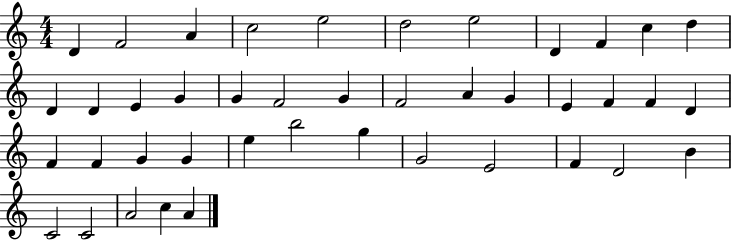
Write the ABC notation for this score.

X:1
T:
M:4/4
L:1/8
K:C
D2 F4 A2 | c4 e4 | d4 e4 | D2 F2 c2 d2 |
D2 D2 E2 G2 | G2 F4 G2 | F4 A2 G2 | E2 F2 F2 D2 |
F2 F2 G2 G2 | e2 b4 g2 | G4 E4 | F2 D4 B2 |
C4 C4 | A4 c2 A2 |]